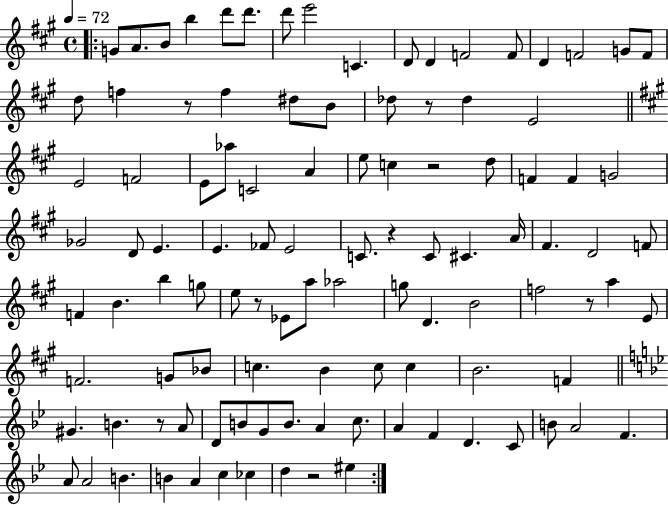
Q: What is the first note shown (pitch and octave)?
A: G4